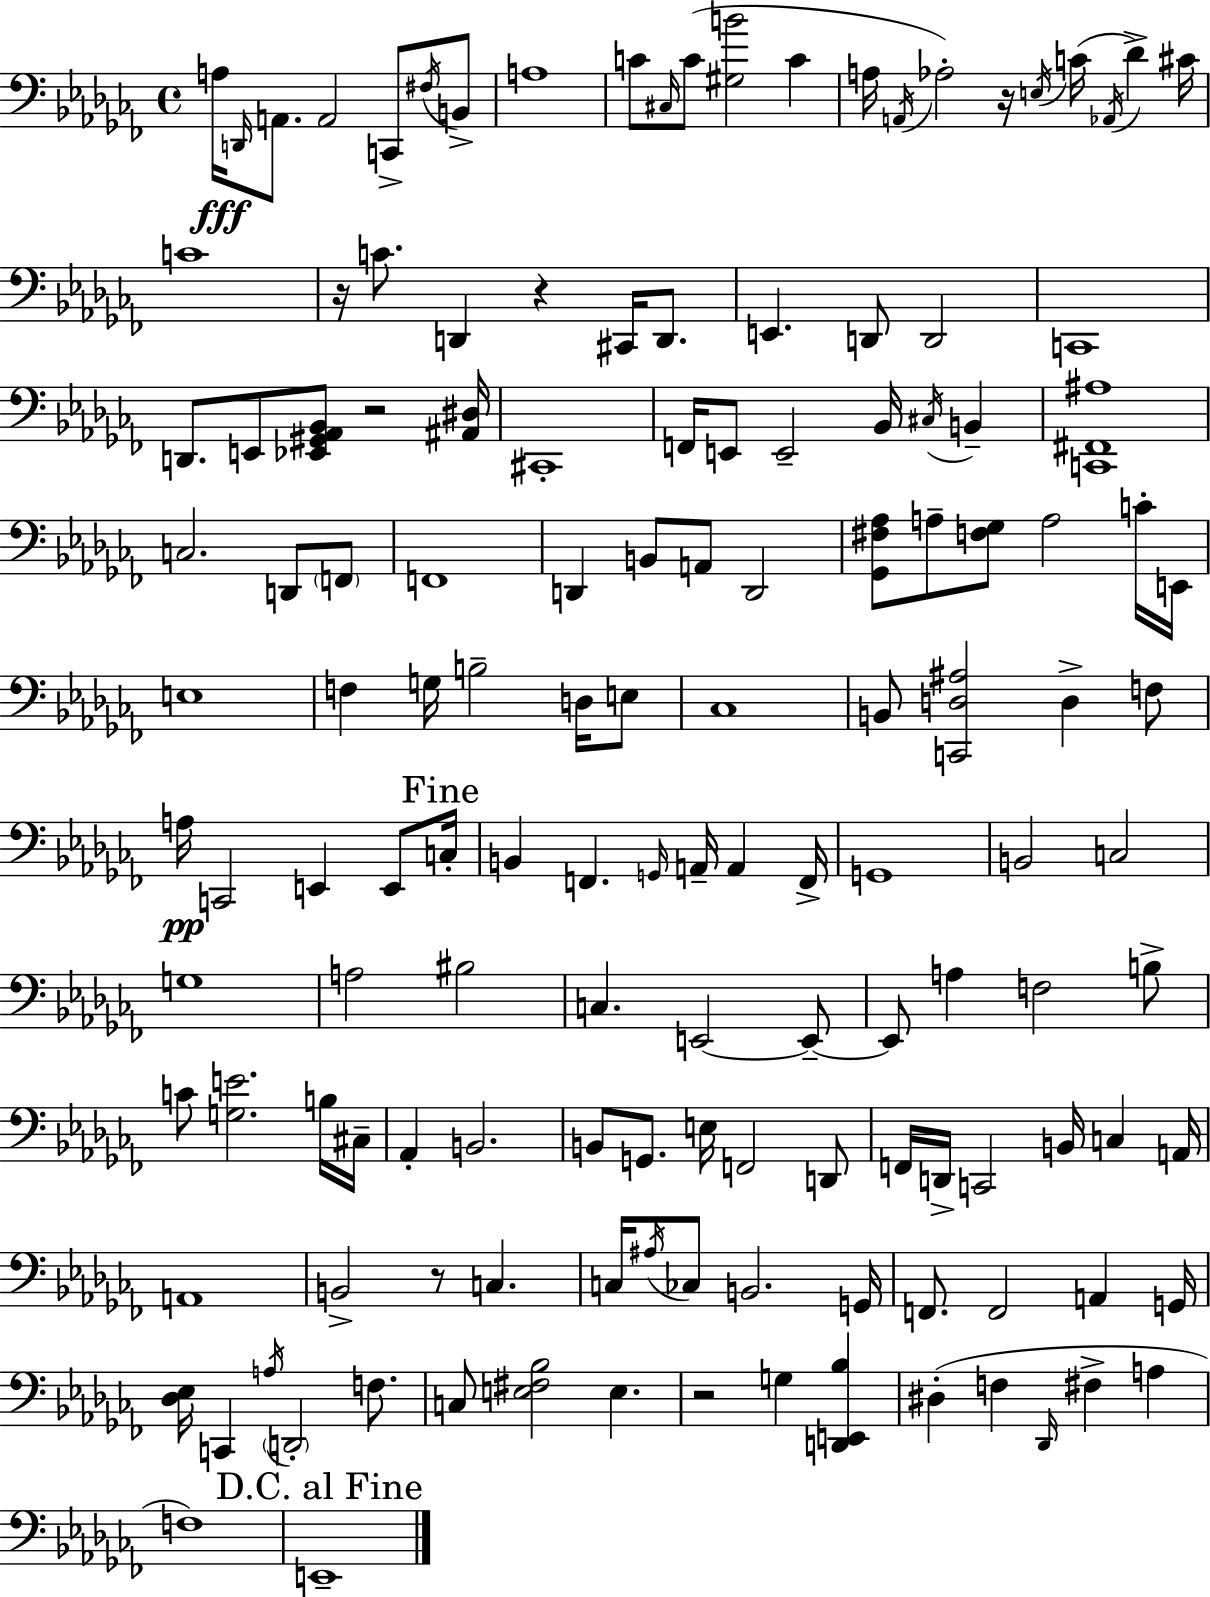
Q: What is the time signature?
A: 4/4